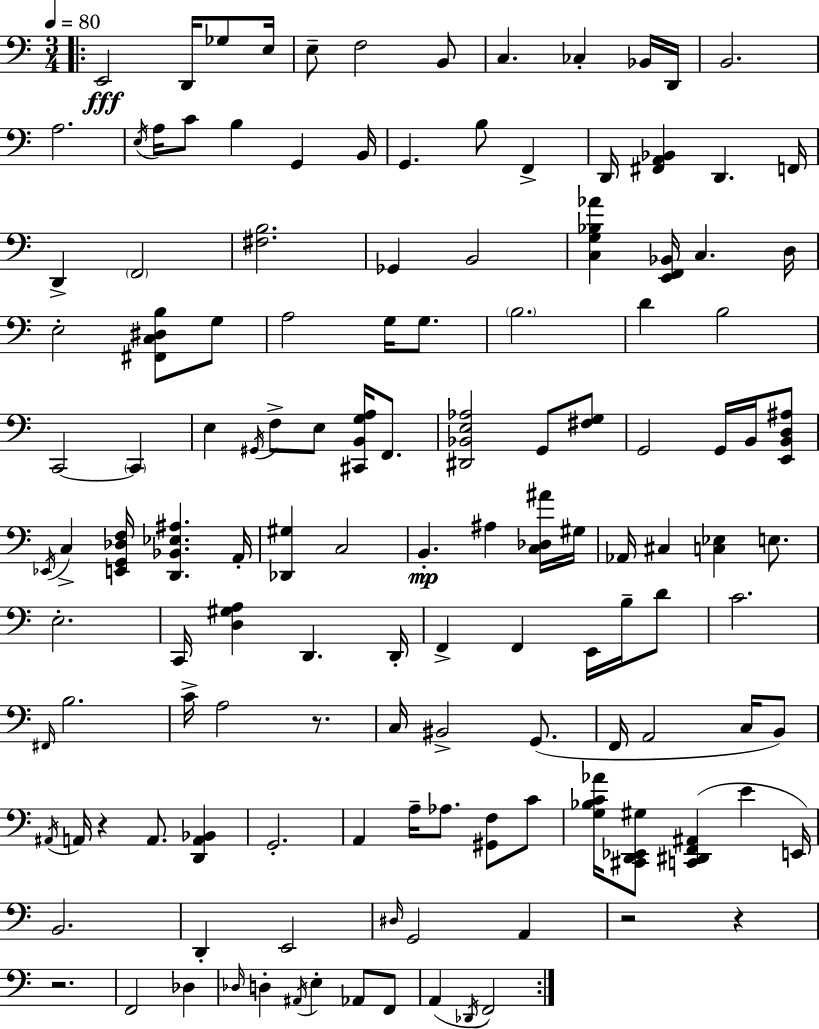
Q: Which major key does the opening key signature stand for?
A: C major